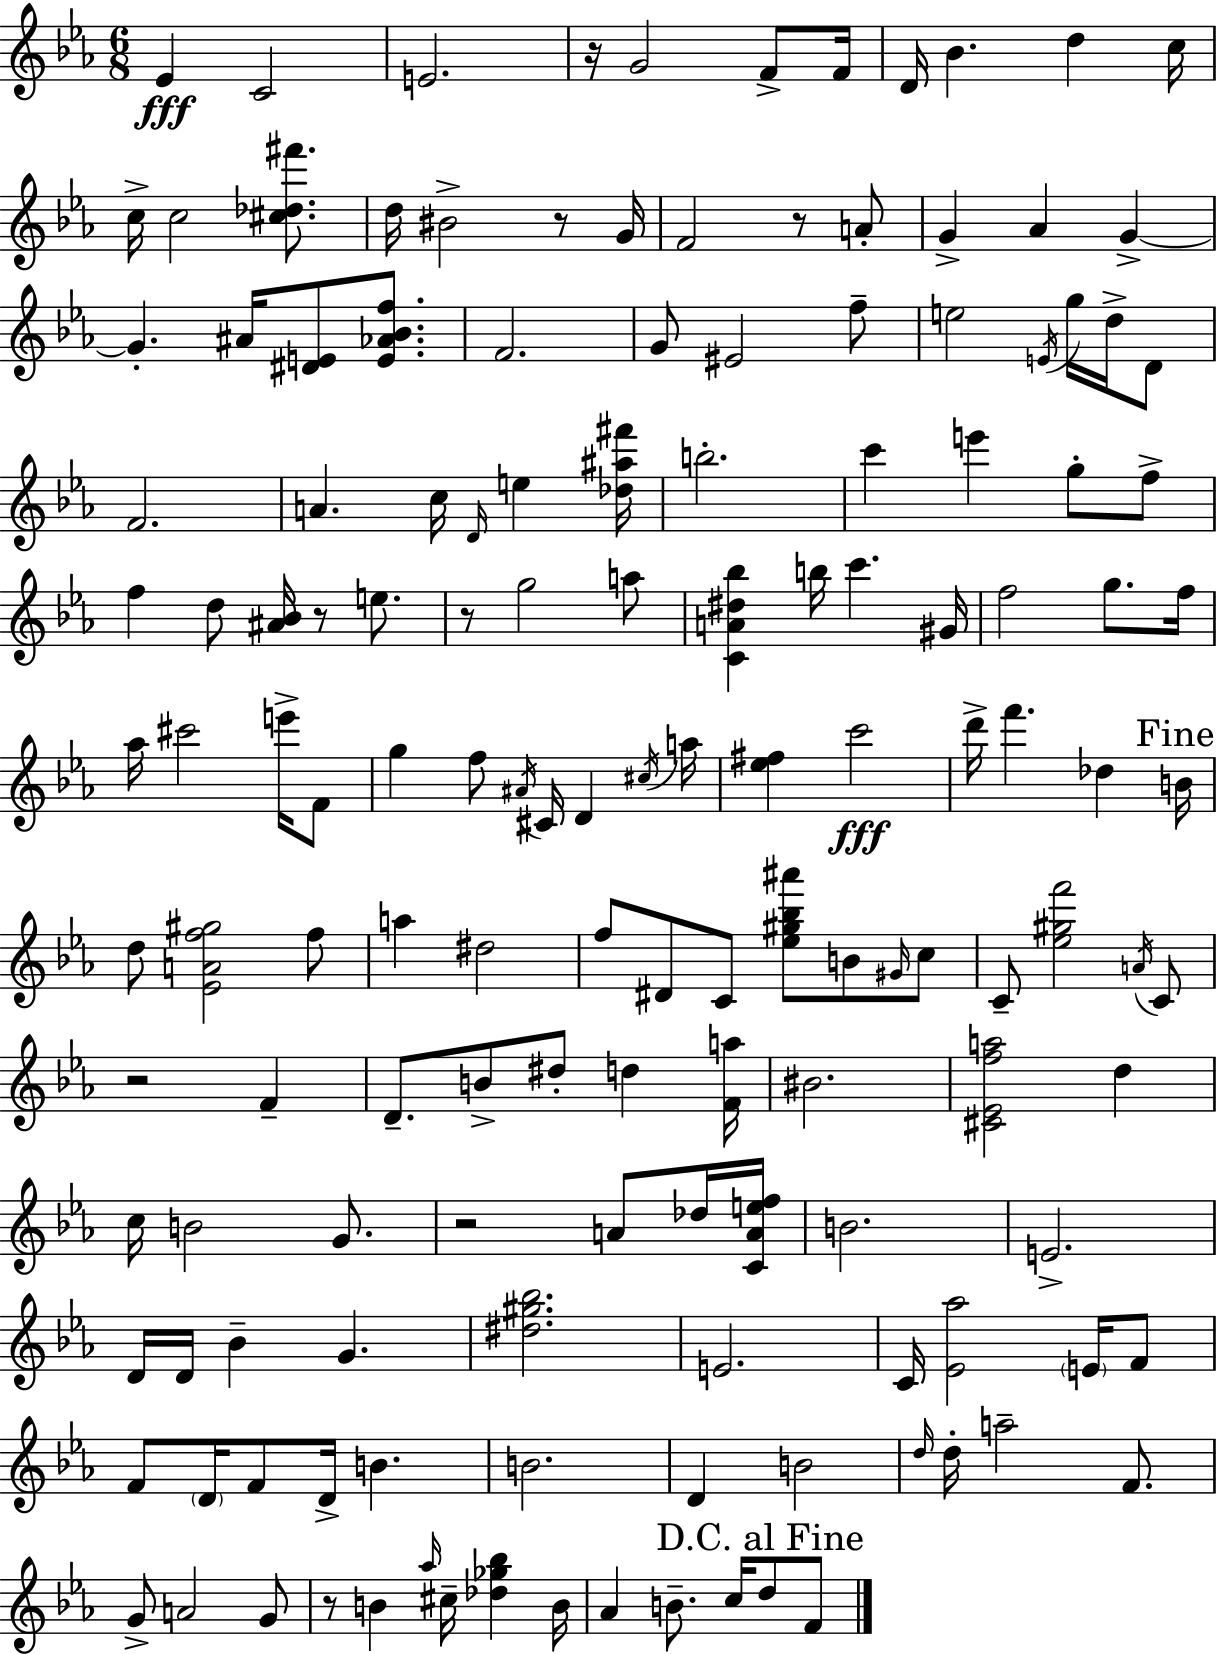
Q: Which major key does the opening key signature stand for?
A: Eb major